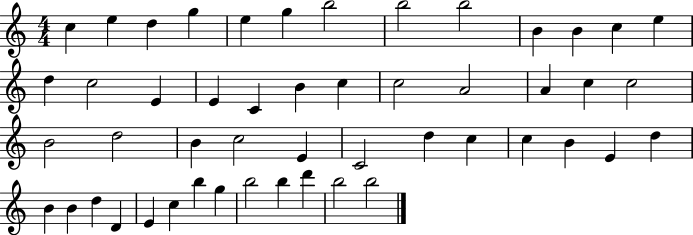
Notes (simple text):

C5/q E5/q D5/q G5/q E5/q G5/q B5/h B5/h B5/h B4/q B4/q C5/q E5/q D5/q C5/h E4/q E4/q C4/q B4/q C5/q C5/h A4/h A4/q C5/q C5/h B4/h D5/h B4/q C5/h E4/q C4/h D5/q C5/q C5/q B4/q E4/q D5/q B4/q B4/q D5/q D4/q E4/q C5/q B5/q G5/q B5/h B5/q D6/q B5/h B5/h